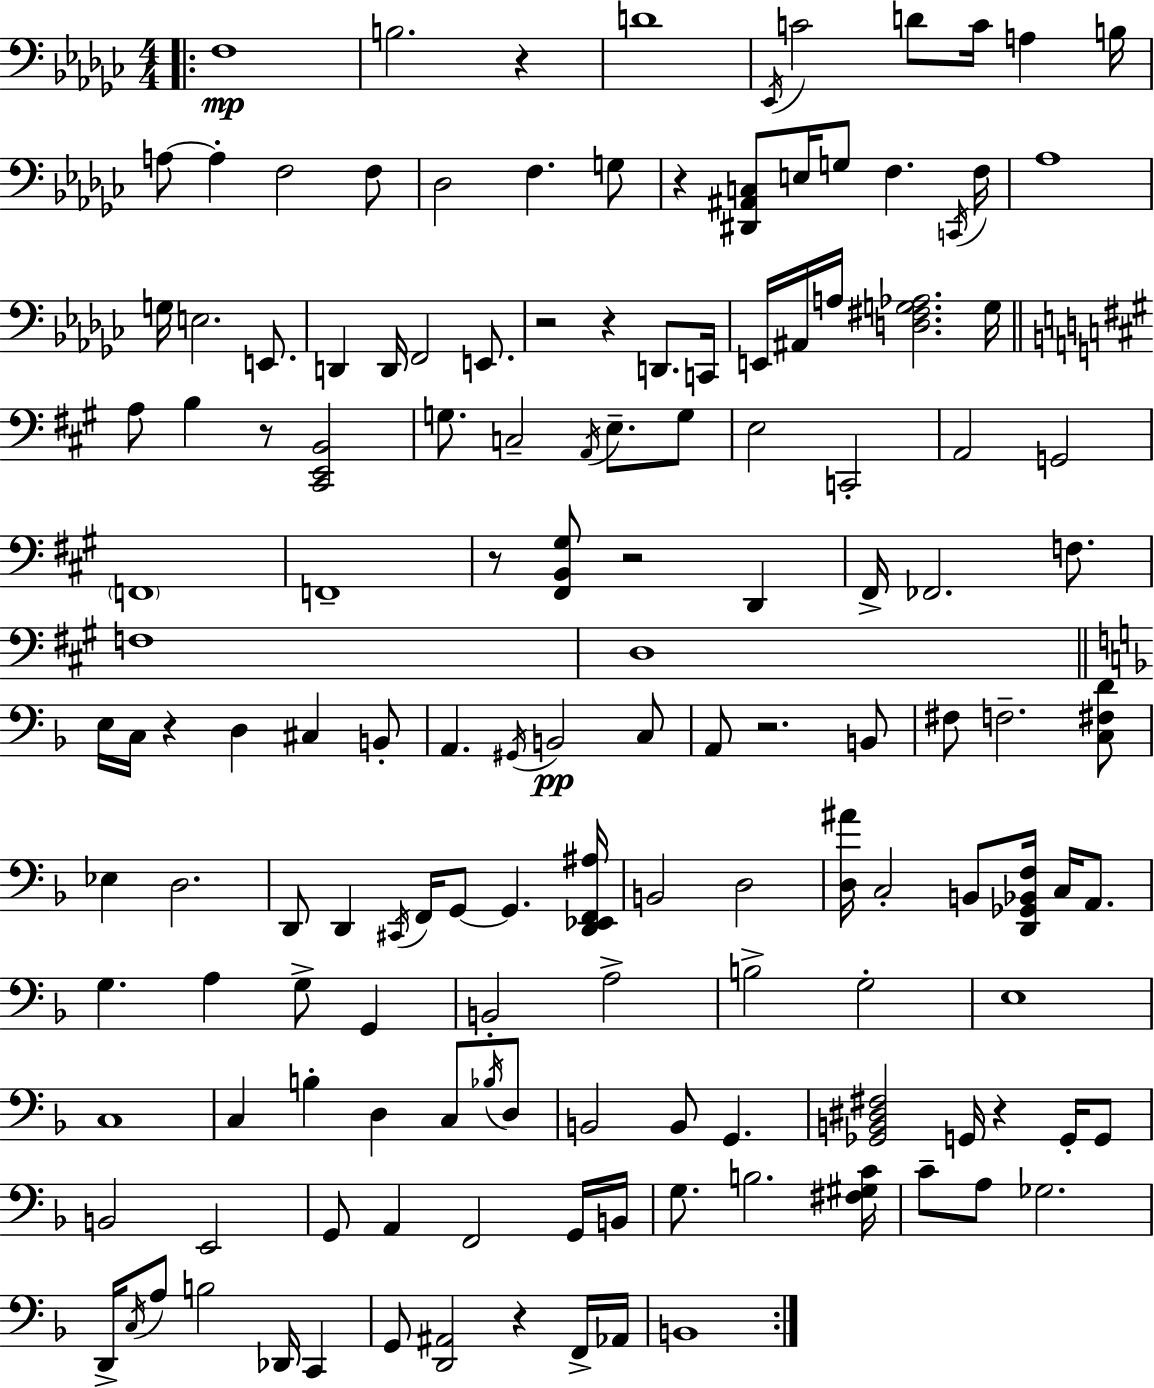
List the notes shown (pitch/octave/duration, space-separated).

F3/w B3/h. R/q D4/w {Eb2/s} C4/h D4/e C4/s A3/q B3/s A3/e A3/q F3/h F3/e Db3/h F3/q. G3/e R/q [D#2,A#2,C3]/e E3/s G3/e F3/q. {C2/s} F3/s Ab3/w G3/s E3/h. E2/e. D2/q D2/s F2/h E2/e. R/h R/q D2/e. C2/s E2/s A#2/s A3/s [D3,F#3,G3,Ab3]/h. G3/s A3/e B3/q R/e [C#2,E2,B2]/h G3/e. C3/h {A2/s} E3/e. G3/e E3/h C2/h A2/h G2/h F2/w F2/w R/e [F#2,B2,G#3]/e R/h D2/q F#2/s Fb2/h. F3/e. F3/w D3/w E3/s C3/s R/q D3/q C#3/q B2/e A2/q. {G#2/s} B2/h C3/e A2/e R/h. B2/e F#3/e F3/h. [C3,F#3,D4]/e Eb3/q D3/h. D2/e D2/q {C#2/s} F2/s G2/e G2/q. [D2,Eb2,F2,A#3]/s B2/h D3/h [D3,A#4]/s C3/h B2/e [D2,Gb2,Bb2,F3]/s C3/s A2/e. G3/q. A3/q G3/e G2/q B2/h A3/h B3/h G3/h E3/w C3/w C3/q B3/q D3/q C3/e {Bb3/s} D3/e B2/h B2/e G2/q. [Gb2,B2,D#3,F#3]/h G2/s R/q G2/s G2/e B2/h E2/h G2/e A2/q F2/h G2/s B2/s G3/e. B3/h. [F#3,G#3,C4]/s C4/e A3/e Gb3/h. D2/s {C3/s} A3/e B3/h Db2/s C2/q G2/e [D2,A#2]/h R/q F2/s Ab2/s B2/w